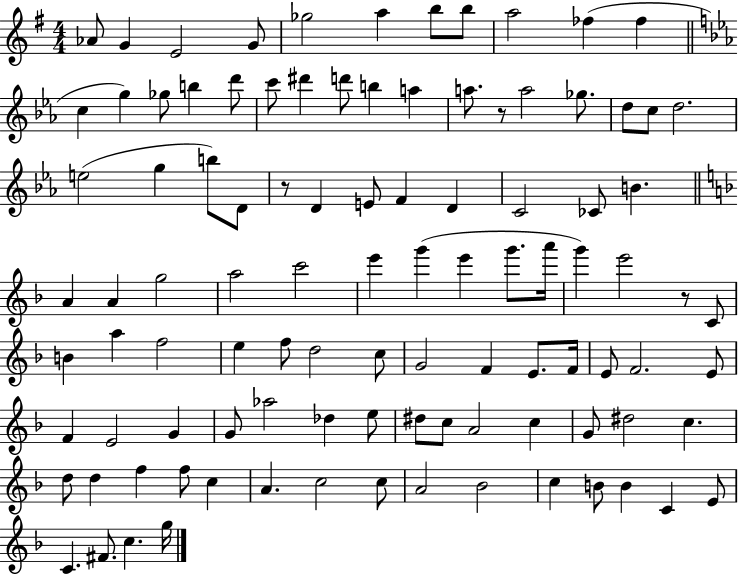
Ab4/e G4/q E4/h G4/e Gb5/h A5/q B5/e B5/e A5/h Fb5/q Fb5/q C5/q G5/q Gb5/e B5/q D6/e C6/e D#6/q D6/e B5/q A5/q A5/e. R/e A5/h Gb5/e. D5/e C5/e D5/h. E5/h G5/q B5/e D4/e R/e D4/q E4/e F4/q D4/q C4/h Cb4/e B4/q. A4/q A4/q G5/h A5/h C6/h E6/q G6/q E6/q G6/e. A6/s G6/q E6/h R/e C4/e B4/q A5/q F5/h E5/q F5/e D5/h C5/e G4/h F4/q E4/e. F4/s E4/e F4/h. E4/e F4/q E4/h G4/q G4/e Ab5/h Db5/q E5/e D#5/e C5/e A4/h C5/q G4/e D#5/h C5/q. D5/e D5/q F5/q F5/e C5/q A4/q. C5/h C5/e A4/h Bb4/h C5/q B4/e B4/q C4/q E4/e C4/q. F#4/e. C5/q. G5/s